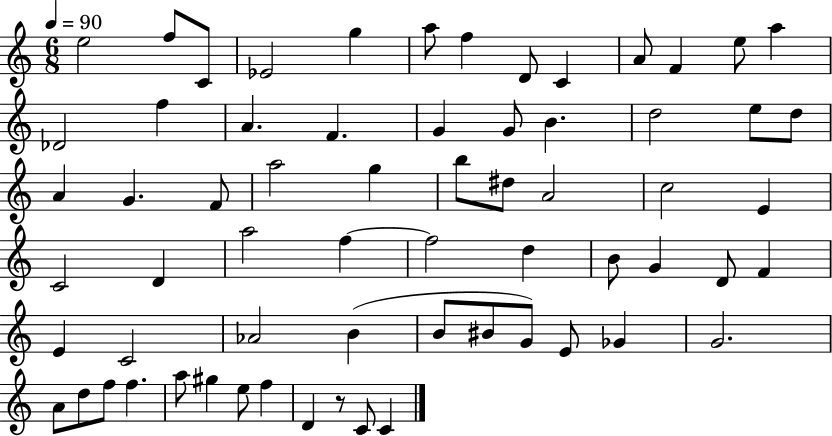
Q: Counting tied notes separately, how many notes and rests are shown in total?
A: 65